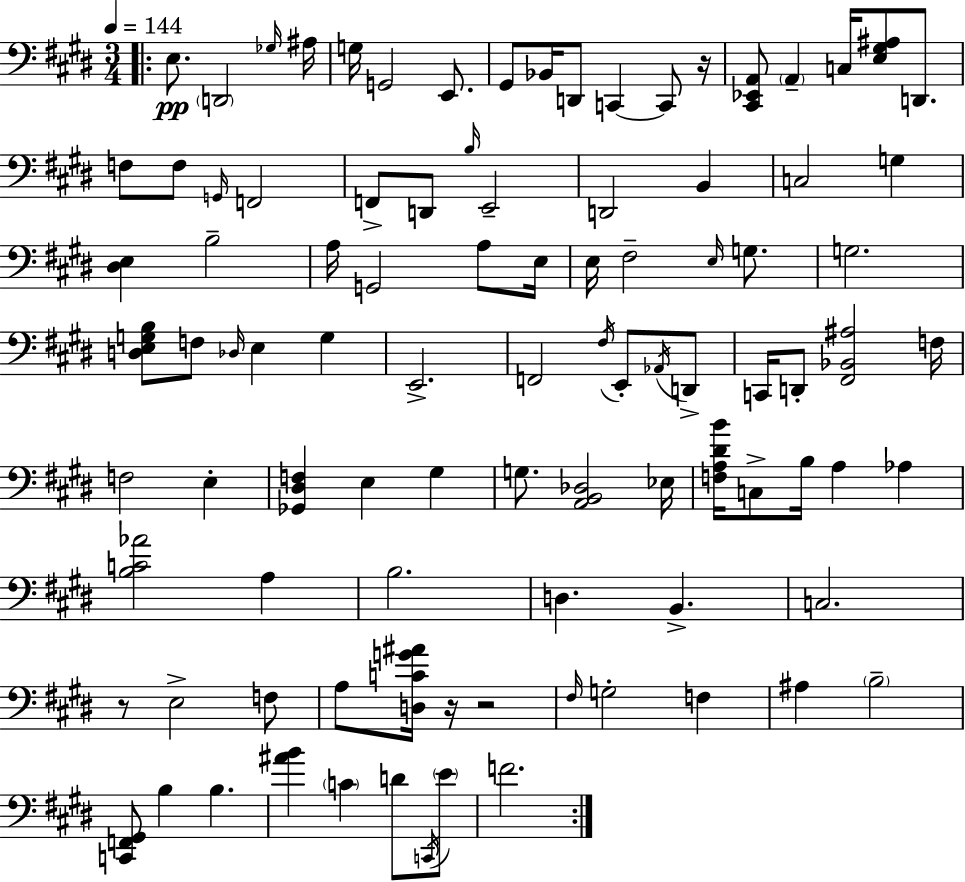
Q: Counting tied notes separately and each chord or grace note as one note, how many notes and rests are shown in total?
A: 96